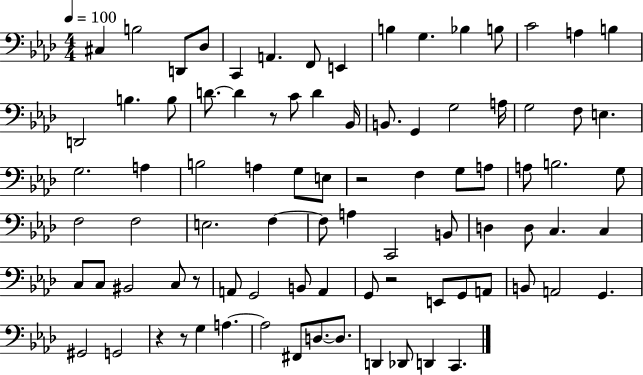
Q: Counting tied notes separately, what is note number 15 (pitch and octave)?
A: B3